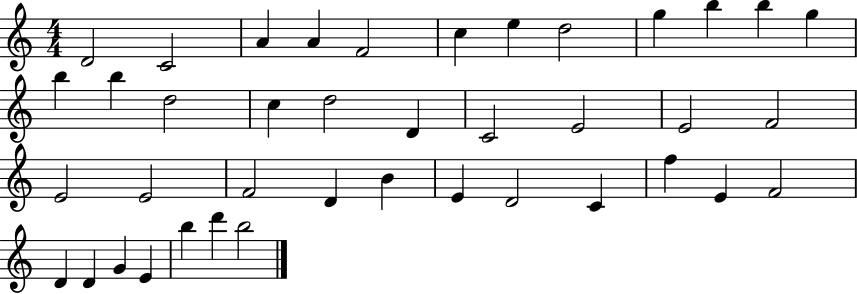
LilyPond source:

{
  \clef treble
  \numericTimeSignature
  \time 4/4
  \key c \major
  d'2 c'2 | a'4 a'4 f'2 | c''4 e''4 d''2 | g''4 b''4 b''4 g''4 | \break b''4 b''4 d''2 | c''4 d''2 d'4 | c'2 e'2 | e'2 f'2 | \break e'2 e'2 | f'2 d'4 b'4 | e'4 d'2 c'4 | f''4 e'4 f'2 | \break d'4 d'4 g'4 e'4 | b''4 d'''4 b''2 | \bar "|."
}